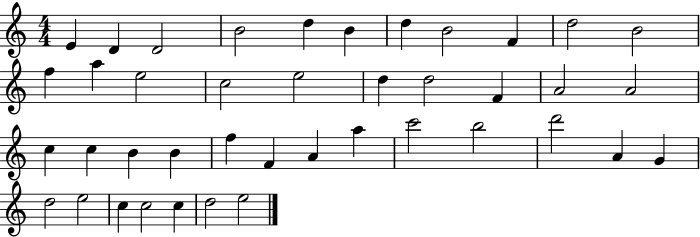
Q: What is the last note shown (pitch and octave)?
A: E5